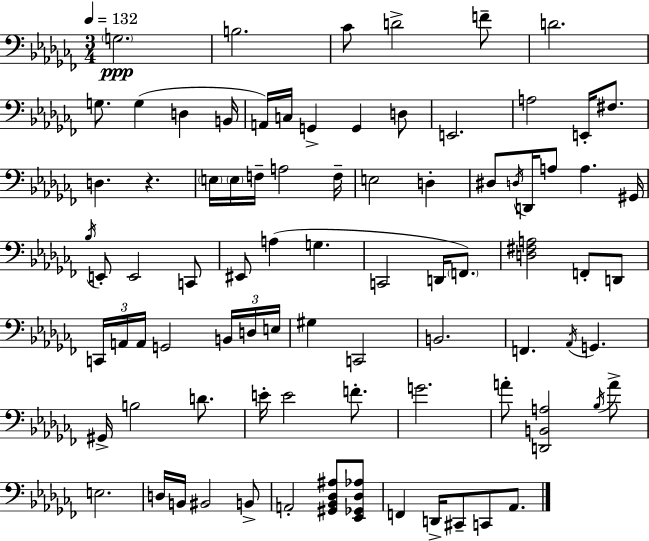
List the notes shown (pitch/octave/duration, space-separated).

G3/h. B3/h. Cb4/e D4/h F4/e D4/h. G3/e. G3/q D3/q B2/s A2/s C3/s G2/q G2/q D3/e E2/h. A3/h E2/s F#3/e. D3/q. R/q. E3/s E3/s F3/s A3/h F3/s E3/h D3/q D#3/e {D3/s} D2/s A3/e A3/q. G#2/s {Bb3/s} E2/e E2/h C2/e E#2/e A3/q G3/q. C2/h D2/s F2/e. [D3,F#3,A3]/h F2/e D2/e 3(C2/s A2/s A2/s) G2/h 3(B2/s D3/s E3/s) G#3/q C2/h B2/h. F2/q. {Ab2/s} G2/q. G#2/s B3/h D4/e. E4/s E4/h F4/e. G4/h. A4/e [D2,B2,A3]/h {Bb3/s} A4/e E3/h. D3/s B2/s B#2/h B2/e A2/h [G#2,Bb2,Db3,A#3]/e [Eb2,Gb2,Db3,Ab3]/e F2/q D2/s C#2/e C2/e Ab2/e.